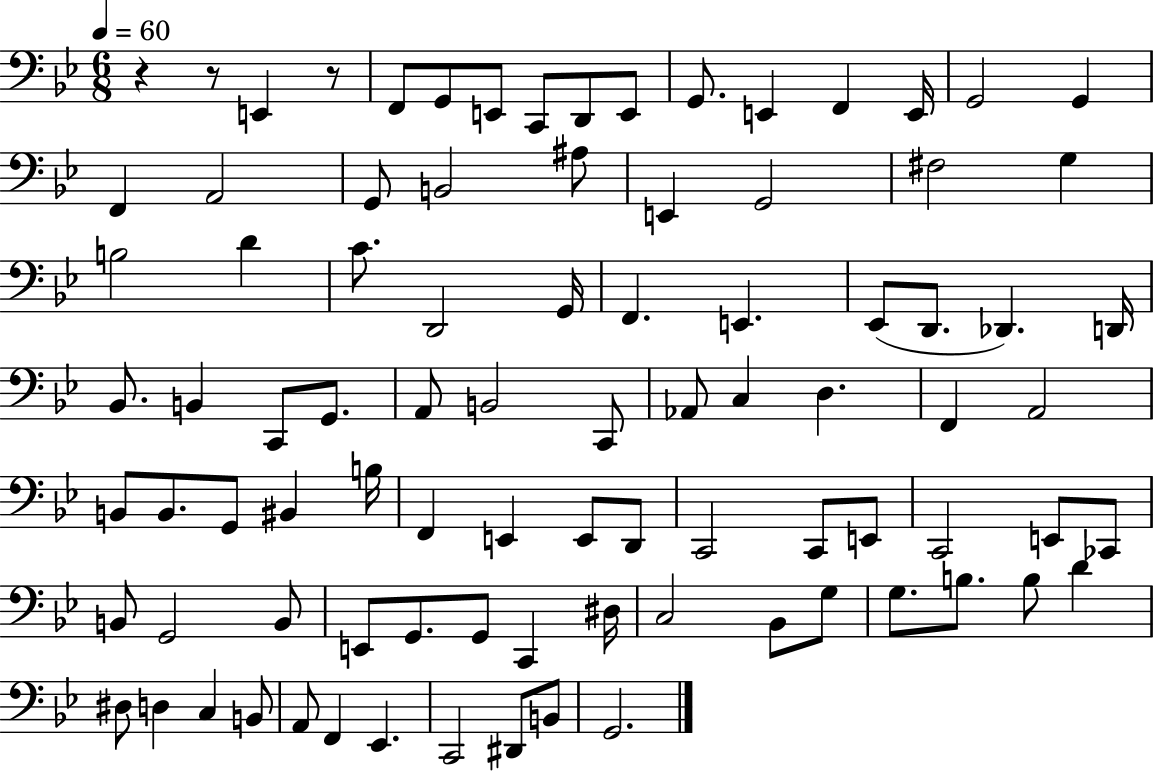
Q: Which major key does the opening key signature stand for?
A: Bb major